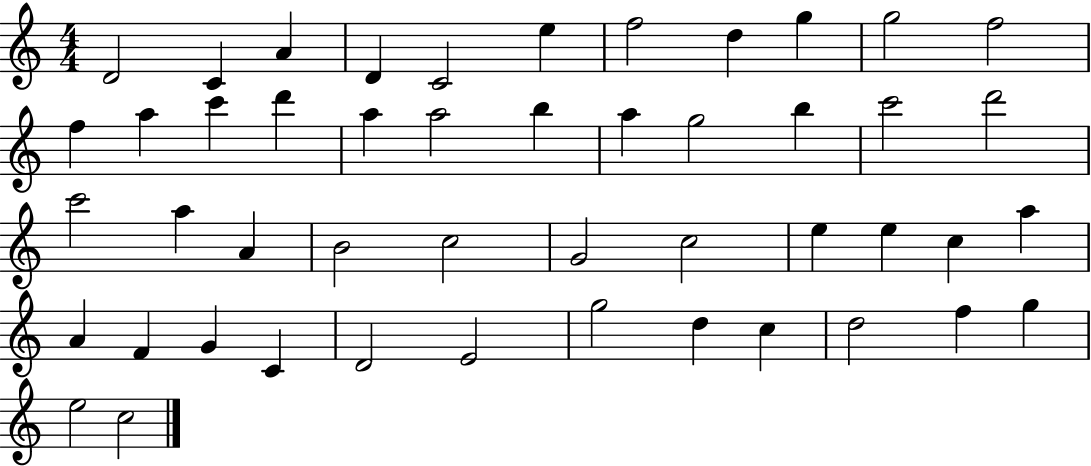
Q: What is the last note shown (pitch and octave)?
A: C5